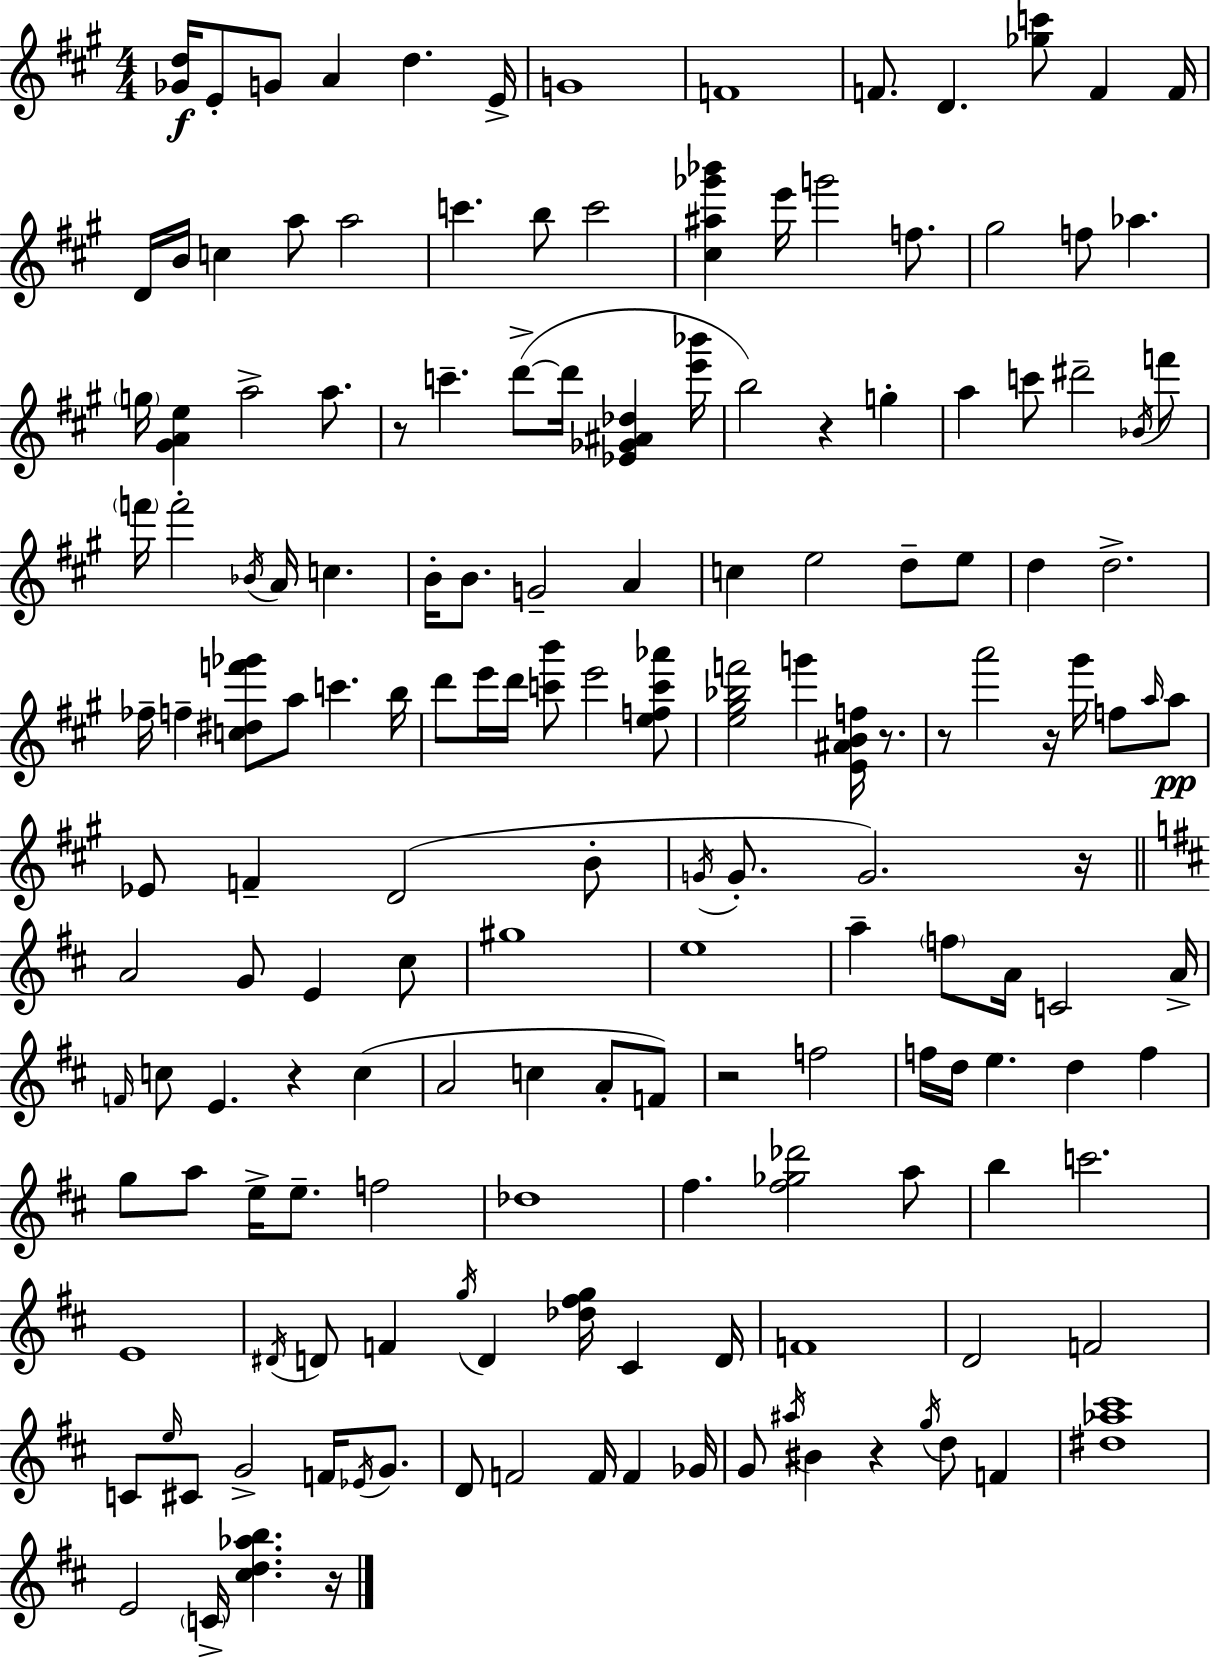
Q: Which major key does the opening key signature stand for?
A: A major